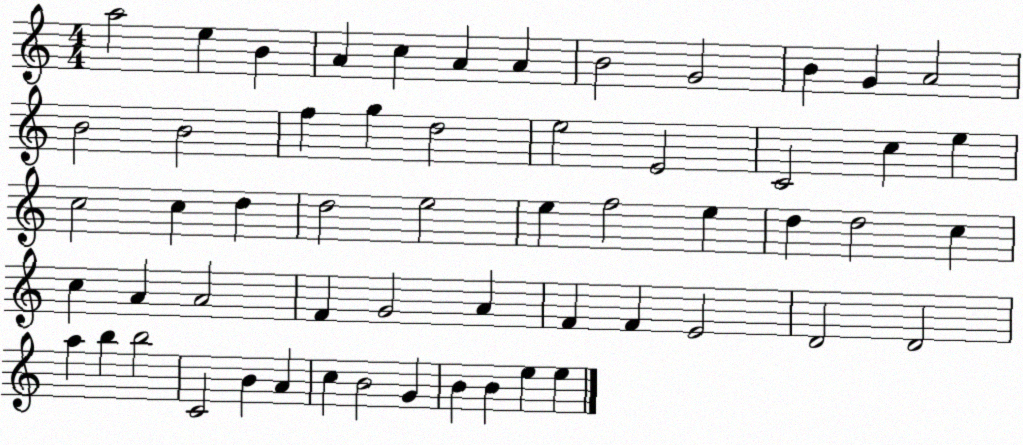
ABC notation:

X:1
T:
M:4/4
L:1/8
K:C
a4 e2 B2 | A2 c2 A2 A2 | B4 G4 | B2 G2 A4 |
B4 B4 | f2 g2 d4 | e4 E4 | C4 c2 e2 |
c4 c2 d2 | d4 e4 | e2 f4 e2 | d2 d4 c2 |
c2 A2 A4 | F2 G4 A2 | F2 F2 E4 | D4 D4 |
a2 b2 b4 | C4 B2 A2 | c2 B4 G2 | B2 B2 e2 e2 |]